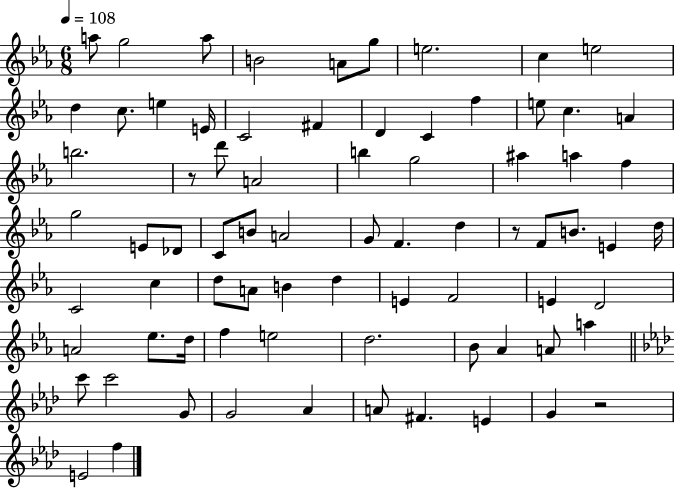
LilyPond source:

{
  \clef treble
  \numericTimeSignature
  \time 6/8
  \key ees \major
  \tempo 4 = 108
  a''8 g''2 a''8 | b'2 a'8 g''8 | e''2. | c''4 e''2 | \break d''4 c''8. e''4 e'16 | c'2 fis'4 | d'4 c'4 f''4 | e''8 c''4. a'4 | \break b''2. | r8 d'''8 a'2 | b''4 g''2 | ais''4 a''4 f''4 | \break g''2 e'8 des'8 | c'8 b'8 a'2 | g'8 f'4. d''4 | r8 f'8 b'8. e'4 d''16 | \break c'2 c''4 | d''8 a'8 b'4 d''4 | e'4 f'2 | e'4 d'2 | \break a'2 ees''8. d''16 | f''4 e''2 | d''2. | bes'8 aes'4 a'8 a''4 | \break \bar "||" \break \key aes \major c'''8 c'''2 g'8 | g'2 aes'4 | a'8 fis'4. e'4 | g'4 r2 | \break e'2 f''4 | \bar "|."
}